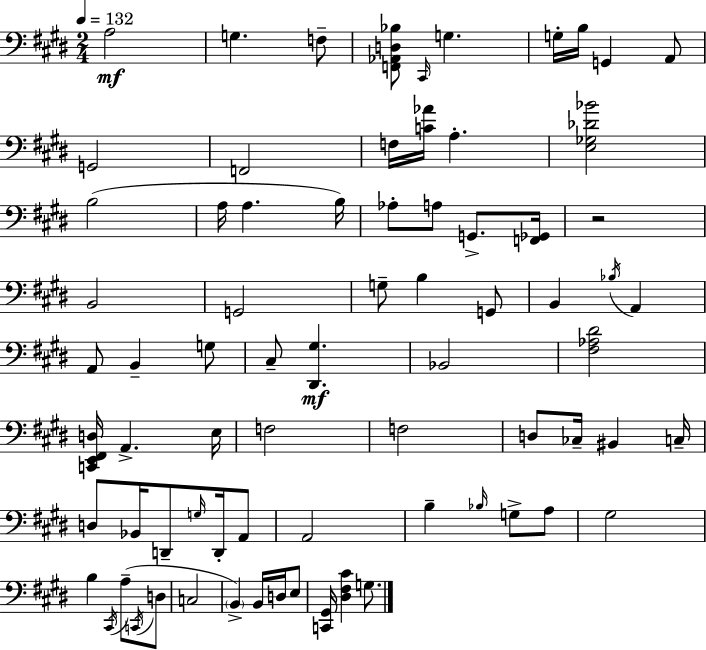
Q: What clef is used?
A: bass